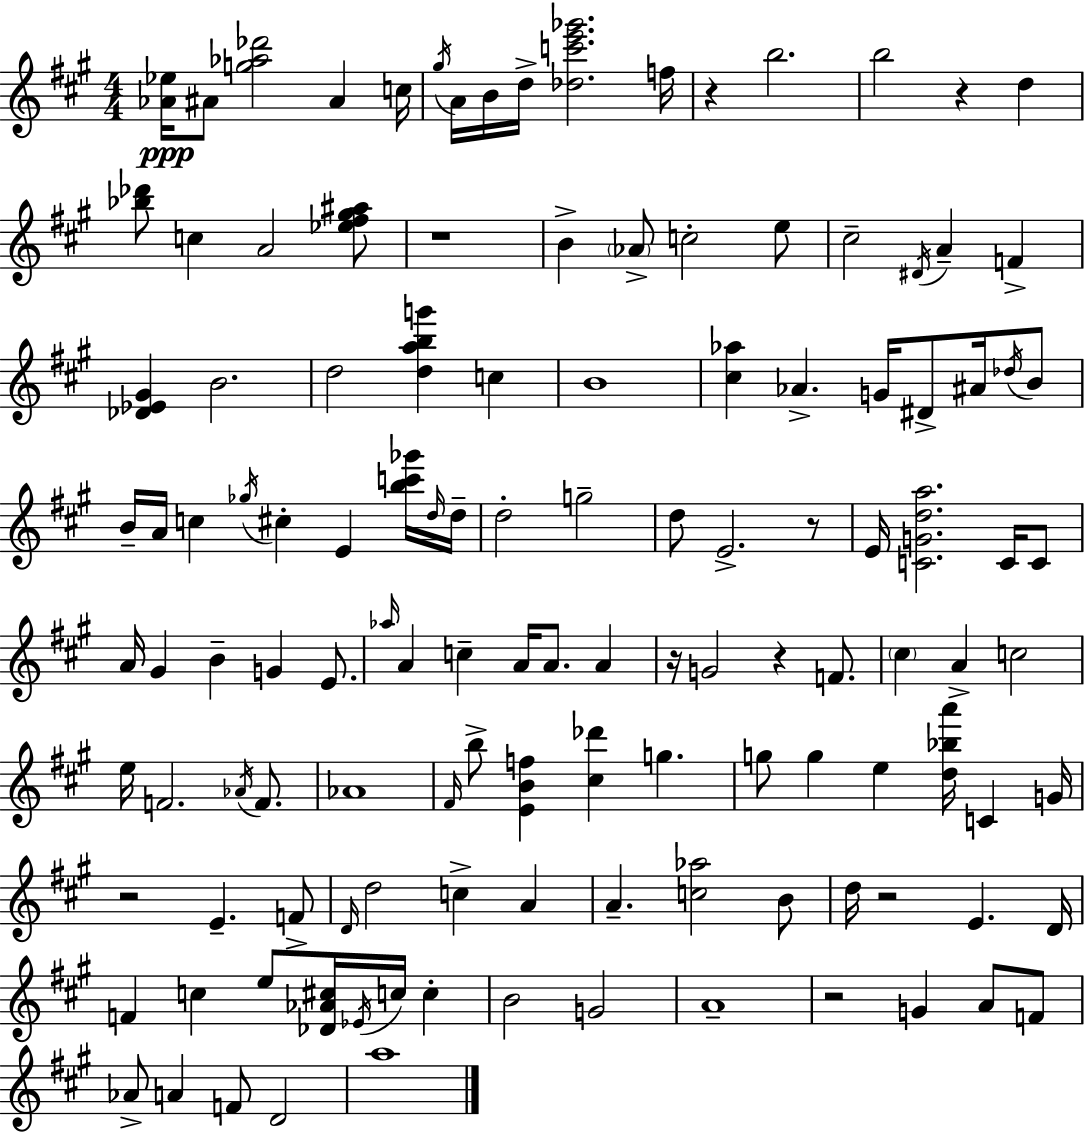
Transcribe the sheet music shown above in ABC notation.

X:1
T:
M:4/4
L:1/8
K:A
!ppp![_A_e]/2 ^A [=g_a_d']4 ^A2 =c/2 | {/g/2} A/2 B/2 !accent!d/2 [_d=c'e'_g']6 =f/2 | z2 b6 | b4 z2 d2 |
[_b_d'] =c2 A4 [_efg^a] | z8 | !accent!B2 !accent!_A .=c4 e | !tenuto!c4 {/^D/2} !tenuto!A2 !accent!=F2 |
[_D_EG]2 B6 | d4 [dab=g']2 =c2 | B8 | [c_a]2 !accent!_A3 =G/2 !accent!^D ^A/2 {/_d/2} B |
!tenuto!B/2 A/2 =c2 {/_g/2} .^c2 E2 [b=c'_g']/2 {d/2} !tenuto!d/2 | .d4 !tenuto!=g4 | d !accent!E6 z | E/2 [=C=Gda]6 =C/2 =C |
A/2 G2 !tenuto!B2 =G2 E3/2 | {_a/2} =A2 !tenuto!=c2 =A/2 =A3/2 =A2 | z/2 =G4 z2 =F3/2 | c2 !accent!A2 =c4 |
e/2 =F6 {/_A/2} =F3/2 | _A8 | {F/2} !accent!b [EB=f]2 [c_d']2 =g3 | =g =g2 e2 [d_ba']/2 =C2 =G/2 |
z4 !tenuto!E3 !accent!=F | {D/2} d4 !accent!=c2 A2 | !tenuto!A3 [=c_a]4 B | d/2 z4 E3 D/2 |
=F2 =c2 e [_D_A^c]/2 {/_E/2} =c/2 .=c2 | B4 =G4 | !tenuto!A8 | z4 =G2 A =F |
!accent!_A =A2 =F D4 | a8 |]